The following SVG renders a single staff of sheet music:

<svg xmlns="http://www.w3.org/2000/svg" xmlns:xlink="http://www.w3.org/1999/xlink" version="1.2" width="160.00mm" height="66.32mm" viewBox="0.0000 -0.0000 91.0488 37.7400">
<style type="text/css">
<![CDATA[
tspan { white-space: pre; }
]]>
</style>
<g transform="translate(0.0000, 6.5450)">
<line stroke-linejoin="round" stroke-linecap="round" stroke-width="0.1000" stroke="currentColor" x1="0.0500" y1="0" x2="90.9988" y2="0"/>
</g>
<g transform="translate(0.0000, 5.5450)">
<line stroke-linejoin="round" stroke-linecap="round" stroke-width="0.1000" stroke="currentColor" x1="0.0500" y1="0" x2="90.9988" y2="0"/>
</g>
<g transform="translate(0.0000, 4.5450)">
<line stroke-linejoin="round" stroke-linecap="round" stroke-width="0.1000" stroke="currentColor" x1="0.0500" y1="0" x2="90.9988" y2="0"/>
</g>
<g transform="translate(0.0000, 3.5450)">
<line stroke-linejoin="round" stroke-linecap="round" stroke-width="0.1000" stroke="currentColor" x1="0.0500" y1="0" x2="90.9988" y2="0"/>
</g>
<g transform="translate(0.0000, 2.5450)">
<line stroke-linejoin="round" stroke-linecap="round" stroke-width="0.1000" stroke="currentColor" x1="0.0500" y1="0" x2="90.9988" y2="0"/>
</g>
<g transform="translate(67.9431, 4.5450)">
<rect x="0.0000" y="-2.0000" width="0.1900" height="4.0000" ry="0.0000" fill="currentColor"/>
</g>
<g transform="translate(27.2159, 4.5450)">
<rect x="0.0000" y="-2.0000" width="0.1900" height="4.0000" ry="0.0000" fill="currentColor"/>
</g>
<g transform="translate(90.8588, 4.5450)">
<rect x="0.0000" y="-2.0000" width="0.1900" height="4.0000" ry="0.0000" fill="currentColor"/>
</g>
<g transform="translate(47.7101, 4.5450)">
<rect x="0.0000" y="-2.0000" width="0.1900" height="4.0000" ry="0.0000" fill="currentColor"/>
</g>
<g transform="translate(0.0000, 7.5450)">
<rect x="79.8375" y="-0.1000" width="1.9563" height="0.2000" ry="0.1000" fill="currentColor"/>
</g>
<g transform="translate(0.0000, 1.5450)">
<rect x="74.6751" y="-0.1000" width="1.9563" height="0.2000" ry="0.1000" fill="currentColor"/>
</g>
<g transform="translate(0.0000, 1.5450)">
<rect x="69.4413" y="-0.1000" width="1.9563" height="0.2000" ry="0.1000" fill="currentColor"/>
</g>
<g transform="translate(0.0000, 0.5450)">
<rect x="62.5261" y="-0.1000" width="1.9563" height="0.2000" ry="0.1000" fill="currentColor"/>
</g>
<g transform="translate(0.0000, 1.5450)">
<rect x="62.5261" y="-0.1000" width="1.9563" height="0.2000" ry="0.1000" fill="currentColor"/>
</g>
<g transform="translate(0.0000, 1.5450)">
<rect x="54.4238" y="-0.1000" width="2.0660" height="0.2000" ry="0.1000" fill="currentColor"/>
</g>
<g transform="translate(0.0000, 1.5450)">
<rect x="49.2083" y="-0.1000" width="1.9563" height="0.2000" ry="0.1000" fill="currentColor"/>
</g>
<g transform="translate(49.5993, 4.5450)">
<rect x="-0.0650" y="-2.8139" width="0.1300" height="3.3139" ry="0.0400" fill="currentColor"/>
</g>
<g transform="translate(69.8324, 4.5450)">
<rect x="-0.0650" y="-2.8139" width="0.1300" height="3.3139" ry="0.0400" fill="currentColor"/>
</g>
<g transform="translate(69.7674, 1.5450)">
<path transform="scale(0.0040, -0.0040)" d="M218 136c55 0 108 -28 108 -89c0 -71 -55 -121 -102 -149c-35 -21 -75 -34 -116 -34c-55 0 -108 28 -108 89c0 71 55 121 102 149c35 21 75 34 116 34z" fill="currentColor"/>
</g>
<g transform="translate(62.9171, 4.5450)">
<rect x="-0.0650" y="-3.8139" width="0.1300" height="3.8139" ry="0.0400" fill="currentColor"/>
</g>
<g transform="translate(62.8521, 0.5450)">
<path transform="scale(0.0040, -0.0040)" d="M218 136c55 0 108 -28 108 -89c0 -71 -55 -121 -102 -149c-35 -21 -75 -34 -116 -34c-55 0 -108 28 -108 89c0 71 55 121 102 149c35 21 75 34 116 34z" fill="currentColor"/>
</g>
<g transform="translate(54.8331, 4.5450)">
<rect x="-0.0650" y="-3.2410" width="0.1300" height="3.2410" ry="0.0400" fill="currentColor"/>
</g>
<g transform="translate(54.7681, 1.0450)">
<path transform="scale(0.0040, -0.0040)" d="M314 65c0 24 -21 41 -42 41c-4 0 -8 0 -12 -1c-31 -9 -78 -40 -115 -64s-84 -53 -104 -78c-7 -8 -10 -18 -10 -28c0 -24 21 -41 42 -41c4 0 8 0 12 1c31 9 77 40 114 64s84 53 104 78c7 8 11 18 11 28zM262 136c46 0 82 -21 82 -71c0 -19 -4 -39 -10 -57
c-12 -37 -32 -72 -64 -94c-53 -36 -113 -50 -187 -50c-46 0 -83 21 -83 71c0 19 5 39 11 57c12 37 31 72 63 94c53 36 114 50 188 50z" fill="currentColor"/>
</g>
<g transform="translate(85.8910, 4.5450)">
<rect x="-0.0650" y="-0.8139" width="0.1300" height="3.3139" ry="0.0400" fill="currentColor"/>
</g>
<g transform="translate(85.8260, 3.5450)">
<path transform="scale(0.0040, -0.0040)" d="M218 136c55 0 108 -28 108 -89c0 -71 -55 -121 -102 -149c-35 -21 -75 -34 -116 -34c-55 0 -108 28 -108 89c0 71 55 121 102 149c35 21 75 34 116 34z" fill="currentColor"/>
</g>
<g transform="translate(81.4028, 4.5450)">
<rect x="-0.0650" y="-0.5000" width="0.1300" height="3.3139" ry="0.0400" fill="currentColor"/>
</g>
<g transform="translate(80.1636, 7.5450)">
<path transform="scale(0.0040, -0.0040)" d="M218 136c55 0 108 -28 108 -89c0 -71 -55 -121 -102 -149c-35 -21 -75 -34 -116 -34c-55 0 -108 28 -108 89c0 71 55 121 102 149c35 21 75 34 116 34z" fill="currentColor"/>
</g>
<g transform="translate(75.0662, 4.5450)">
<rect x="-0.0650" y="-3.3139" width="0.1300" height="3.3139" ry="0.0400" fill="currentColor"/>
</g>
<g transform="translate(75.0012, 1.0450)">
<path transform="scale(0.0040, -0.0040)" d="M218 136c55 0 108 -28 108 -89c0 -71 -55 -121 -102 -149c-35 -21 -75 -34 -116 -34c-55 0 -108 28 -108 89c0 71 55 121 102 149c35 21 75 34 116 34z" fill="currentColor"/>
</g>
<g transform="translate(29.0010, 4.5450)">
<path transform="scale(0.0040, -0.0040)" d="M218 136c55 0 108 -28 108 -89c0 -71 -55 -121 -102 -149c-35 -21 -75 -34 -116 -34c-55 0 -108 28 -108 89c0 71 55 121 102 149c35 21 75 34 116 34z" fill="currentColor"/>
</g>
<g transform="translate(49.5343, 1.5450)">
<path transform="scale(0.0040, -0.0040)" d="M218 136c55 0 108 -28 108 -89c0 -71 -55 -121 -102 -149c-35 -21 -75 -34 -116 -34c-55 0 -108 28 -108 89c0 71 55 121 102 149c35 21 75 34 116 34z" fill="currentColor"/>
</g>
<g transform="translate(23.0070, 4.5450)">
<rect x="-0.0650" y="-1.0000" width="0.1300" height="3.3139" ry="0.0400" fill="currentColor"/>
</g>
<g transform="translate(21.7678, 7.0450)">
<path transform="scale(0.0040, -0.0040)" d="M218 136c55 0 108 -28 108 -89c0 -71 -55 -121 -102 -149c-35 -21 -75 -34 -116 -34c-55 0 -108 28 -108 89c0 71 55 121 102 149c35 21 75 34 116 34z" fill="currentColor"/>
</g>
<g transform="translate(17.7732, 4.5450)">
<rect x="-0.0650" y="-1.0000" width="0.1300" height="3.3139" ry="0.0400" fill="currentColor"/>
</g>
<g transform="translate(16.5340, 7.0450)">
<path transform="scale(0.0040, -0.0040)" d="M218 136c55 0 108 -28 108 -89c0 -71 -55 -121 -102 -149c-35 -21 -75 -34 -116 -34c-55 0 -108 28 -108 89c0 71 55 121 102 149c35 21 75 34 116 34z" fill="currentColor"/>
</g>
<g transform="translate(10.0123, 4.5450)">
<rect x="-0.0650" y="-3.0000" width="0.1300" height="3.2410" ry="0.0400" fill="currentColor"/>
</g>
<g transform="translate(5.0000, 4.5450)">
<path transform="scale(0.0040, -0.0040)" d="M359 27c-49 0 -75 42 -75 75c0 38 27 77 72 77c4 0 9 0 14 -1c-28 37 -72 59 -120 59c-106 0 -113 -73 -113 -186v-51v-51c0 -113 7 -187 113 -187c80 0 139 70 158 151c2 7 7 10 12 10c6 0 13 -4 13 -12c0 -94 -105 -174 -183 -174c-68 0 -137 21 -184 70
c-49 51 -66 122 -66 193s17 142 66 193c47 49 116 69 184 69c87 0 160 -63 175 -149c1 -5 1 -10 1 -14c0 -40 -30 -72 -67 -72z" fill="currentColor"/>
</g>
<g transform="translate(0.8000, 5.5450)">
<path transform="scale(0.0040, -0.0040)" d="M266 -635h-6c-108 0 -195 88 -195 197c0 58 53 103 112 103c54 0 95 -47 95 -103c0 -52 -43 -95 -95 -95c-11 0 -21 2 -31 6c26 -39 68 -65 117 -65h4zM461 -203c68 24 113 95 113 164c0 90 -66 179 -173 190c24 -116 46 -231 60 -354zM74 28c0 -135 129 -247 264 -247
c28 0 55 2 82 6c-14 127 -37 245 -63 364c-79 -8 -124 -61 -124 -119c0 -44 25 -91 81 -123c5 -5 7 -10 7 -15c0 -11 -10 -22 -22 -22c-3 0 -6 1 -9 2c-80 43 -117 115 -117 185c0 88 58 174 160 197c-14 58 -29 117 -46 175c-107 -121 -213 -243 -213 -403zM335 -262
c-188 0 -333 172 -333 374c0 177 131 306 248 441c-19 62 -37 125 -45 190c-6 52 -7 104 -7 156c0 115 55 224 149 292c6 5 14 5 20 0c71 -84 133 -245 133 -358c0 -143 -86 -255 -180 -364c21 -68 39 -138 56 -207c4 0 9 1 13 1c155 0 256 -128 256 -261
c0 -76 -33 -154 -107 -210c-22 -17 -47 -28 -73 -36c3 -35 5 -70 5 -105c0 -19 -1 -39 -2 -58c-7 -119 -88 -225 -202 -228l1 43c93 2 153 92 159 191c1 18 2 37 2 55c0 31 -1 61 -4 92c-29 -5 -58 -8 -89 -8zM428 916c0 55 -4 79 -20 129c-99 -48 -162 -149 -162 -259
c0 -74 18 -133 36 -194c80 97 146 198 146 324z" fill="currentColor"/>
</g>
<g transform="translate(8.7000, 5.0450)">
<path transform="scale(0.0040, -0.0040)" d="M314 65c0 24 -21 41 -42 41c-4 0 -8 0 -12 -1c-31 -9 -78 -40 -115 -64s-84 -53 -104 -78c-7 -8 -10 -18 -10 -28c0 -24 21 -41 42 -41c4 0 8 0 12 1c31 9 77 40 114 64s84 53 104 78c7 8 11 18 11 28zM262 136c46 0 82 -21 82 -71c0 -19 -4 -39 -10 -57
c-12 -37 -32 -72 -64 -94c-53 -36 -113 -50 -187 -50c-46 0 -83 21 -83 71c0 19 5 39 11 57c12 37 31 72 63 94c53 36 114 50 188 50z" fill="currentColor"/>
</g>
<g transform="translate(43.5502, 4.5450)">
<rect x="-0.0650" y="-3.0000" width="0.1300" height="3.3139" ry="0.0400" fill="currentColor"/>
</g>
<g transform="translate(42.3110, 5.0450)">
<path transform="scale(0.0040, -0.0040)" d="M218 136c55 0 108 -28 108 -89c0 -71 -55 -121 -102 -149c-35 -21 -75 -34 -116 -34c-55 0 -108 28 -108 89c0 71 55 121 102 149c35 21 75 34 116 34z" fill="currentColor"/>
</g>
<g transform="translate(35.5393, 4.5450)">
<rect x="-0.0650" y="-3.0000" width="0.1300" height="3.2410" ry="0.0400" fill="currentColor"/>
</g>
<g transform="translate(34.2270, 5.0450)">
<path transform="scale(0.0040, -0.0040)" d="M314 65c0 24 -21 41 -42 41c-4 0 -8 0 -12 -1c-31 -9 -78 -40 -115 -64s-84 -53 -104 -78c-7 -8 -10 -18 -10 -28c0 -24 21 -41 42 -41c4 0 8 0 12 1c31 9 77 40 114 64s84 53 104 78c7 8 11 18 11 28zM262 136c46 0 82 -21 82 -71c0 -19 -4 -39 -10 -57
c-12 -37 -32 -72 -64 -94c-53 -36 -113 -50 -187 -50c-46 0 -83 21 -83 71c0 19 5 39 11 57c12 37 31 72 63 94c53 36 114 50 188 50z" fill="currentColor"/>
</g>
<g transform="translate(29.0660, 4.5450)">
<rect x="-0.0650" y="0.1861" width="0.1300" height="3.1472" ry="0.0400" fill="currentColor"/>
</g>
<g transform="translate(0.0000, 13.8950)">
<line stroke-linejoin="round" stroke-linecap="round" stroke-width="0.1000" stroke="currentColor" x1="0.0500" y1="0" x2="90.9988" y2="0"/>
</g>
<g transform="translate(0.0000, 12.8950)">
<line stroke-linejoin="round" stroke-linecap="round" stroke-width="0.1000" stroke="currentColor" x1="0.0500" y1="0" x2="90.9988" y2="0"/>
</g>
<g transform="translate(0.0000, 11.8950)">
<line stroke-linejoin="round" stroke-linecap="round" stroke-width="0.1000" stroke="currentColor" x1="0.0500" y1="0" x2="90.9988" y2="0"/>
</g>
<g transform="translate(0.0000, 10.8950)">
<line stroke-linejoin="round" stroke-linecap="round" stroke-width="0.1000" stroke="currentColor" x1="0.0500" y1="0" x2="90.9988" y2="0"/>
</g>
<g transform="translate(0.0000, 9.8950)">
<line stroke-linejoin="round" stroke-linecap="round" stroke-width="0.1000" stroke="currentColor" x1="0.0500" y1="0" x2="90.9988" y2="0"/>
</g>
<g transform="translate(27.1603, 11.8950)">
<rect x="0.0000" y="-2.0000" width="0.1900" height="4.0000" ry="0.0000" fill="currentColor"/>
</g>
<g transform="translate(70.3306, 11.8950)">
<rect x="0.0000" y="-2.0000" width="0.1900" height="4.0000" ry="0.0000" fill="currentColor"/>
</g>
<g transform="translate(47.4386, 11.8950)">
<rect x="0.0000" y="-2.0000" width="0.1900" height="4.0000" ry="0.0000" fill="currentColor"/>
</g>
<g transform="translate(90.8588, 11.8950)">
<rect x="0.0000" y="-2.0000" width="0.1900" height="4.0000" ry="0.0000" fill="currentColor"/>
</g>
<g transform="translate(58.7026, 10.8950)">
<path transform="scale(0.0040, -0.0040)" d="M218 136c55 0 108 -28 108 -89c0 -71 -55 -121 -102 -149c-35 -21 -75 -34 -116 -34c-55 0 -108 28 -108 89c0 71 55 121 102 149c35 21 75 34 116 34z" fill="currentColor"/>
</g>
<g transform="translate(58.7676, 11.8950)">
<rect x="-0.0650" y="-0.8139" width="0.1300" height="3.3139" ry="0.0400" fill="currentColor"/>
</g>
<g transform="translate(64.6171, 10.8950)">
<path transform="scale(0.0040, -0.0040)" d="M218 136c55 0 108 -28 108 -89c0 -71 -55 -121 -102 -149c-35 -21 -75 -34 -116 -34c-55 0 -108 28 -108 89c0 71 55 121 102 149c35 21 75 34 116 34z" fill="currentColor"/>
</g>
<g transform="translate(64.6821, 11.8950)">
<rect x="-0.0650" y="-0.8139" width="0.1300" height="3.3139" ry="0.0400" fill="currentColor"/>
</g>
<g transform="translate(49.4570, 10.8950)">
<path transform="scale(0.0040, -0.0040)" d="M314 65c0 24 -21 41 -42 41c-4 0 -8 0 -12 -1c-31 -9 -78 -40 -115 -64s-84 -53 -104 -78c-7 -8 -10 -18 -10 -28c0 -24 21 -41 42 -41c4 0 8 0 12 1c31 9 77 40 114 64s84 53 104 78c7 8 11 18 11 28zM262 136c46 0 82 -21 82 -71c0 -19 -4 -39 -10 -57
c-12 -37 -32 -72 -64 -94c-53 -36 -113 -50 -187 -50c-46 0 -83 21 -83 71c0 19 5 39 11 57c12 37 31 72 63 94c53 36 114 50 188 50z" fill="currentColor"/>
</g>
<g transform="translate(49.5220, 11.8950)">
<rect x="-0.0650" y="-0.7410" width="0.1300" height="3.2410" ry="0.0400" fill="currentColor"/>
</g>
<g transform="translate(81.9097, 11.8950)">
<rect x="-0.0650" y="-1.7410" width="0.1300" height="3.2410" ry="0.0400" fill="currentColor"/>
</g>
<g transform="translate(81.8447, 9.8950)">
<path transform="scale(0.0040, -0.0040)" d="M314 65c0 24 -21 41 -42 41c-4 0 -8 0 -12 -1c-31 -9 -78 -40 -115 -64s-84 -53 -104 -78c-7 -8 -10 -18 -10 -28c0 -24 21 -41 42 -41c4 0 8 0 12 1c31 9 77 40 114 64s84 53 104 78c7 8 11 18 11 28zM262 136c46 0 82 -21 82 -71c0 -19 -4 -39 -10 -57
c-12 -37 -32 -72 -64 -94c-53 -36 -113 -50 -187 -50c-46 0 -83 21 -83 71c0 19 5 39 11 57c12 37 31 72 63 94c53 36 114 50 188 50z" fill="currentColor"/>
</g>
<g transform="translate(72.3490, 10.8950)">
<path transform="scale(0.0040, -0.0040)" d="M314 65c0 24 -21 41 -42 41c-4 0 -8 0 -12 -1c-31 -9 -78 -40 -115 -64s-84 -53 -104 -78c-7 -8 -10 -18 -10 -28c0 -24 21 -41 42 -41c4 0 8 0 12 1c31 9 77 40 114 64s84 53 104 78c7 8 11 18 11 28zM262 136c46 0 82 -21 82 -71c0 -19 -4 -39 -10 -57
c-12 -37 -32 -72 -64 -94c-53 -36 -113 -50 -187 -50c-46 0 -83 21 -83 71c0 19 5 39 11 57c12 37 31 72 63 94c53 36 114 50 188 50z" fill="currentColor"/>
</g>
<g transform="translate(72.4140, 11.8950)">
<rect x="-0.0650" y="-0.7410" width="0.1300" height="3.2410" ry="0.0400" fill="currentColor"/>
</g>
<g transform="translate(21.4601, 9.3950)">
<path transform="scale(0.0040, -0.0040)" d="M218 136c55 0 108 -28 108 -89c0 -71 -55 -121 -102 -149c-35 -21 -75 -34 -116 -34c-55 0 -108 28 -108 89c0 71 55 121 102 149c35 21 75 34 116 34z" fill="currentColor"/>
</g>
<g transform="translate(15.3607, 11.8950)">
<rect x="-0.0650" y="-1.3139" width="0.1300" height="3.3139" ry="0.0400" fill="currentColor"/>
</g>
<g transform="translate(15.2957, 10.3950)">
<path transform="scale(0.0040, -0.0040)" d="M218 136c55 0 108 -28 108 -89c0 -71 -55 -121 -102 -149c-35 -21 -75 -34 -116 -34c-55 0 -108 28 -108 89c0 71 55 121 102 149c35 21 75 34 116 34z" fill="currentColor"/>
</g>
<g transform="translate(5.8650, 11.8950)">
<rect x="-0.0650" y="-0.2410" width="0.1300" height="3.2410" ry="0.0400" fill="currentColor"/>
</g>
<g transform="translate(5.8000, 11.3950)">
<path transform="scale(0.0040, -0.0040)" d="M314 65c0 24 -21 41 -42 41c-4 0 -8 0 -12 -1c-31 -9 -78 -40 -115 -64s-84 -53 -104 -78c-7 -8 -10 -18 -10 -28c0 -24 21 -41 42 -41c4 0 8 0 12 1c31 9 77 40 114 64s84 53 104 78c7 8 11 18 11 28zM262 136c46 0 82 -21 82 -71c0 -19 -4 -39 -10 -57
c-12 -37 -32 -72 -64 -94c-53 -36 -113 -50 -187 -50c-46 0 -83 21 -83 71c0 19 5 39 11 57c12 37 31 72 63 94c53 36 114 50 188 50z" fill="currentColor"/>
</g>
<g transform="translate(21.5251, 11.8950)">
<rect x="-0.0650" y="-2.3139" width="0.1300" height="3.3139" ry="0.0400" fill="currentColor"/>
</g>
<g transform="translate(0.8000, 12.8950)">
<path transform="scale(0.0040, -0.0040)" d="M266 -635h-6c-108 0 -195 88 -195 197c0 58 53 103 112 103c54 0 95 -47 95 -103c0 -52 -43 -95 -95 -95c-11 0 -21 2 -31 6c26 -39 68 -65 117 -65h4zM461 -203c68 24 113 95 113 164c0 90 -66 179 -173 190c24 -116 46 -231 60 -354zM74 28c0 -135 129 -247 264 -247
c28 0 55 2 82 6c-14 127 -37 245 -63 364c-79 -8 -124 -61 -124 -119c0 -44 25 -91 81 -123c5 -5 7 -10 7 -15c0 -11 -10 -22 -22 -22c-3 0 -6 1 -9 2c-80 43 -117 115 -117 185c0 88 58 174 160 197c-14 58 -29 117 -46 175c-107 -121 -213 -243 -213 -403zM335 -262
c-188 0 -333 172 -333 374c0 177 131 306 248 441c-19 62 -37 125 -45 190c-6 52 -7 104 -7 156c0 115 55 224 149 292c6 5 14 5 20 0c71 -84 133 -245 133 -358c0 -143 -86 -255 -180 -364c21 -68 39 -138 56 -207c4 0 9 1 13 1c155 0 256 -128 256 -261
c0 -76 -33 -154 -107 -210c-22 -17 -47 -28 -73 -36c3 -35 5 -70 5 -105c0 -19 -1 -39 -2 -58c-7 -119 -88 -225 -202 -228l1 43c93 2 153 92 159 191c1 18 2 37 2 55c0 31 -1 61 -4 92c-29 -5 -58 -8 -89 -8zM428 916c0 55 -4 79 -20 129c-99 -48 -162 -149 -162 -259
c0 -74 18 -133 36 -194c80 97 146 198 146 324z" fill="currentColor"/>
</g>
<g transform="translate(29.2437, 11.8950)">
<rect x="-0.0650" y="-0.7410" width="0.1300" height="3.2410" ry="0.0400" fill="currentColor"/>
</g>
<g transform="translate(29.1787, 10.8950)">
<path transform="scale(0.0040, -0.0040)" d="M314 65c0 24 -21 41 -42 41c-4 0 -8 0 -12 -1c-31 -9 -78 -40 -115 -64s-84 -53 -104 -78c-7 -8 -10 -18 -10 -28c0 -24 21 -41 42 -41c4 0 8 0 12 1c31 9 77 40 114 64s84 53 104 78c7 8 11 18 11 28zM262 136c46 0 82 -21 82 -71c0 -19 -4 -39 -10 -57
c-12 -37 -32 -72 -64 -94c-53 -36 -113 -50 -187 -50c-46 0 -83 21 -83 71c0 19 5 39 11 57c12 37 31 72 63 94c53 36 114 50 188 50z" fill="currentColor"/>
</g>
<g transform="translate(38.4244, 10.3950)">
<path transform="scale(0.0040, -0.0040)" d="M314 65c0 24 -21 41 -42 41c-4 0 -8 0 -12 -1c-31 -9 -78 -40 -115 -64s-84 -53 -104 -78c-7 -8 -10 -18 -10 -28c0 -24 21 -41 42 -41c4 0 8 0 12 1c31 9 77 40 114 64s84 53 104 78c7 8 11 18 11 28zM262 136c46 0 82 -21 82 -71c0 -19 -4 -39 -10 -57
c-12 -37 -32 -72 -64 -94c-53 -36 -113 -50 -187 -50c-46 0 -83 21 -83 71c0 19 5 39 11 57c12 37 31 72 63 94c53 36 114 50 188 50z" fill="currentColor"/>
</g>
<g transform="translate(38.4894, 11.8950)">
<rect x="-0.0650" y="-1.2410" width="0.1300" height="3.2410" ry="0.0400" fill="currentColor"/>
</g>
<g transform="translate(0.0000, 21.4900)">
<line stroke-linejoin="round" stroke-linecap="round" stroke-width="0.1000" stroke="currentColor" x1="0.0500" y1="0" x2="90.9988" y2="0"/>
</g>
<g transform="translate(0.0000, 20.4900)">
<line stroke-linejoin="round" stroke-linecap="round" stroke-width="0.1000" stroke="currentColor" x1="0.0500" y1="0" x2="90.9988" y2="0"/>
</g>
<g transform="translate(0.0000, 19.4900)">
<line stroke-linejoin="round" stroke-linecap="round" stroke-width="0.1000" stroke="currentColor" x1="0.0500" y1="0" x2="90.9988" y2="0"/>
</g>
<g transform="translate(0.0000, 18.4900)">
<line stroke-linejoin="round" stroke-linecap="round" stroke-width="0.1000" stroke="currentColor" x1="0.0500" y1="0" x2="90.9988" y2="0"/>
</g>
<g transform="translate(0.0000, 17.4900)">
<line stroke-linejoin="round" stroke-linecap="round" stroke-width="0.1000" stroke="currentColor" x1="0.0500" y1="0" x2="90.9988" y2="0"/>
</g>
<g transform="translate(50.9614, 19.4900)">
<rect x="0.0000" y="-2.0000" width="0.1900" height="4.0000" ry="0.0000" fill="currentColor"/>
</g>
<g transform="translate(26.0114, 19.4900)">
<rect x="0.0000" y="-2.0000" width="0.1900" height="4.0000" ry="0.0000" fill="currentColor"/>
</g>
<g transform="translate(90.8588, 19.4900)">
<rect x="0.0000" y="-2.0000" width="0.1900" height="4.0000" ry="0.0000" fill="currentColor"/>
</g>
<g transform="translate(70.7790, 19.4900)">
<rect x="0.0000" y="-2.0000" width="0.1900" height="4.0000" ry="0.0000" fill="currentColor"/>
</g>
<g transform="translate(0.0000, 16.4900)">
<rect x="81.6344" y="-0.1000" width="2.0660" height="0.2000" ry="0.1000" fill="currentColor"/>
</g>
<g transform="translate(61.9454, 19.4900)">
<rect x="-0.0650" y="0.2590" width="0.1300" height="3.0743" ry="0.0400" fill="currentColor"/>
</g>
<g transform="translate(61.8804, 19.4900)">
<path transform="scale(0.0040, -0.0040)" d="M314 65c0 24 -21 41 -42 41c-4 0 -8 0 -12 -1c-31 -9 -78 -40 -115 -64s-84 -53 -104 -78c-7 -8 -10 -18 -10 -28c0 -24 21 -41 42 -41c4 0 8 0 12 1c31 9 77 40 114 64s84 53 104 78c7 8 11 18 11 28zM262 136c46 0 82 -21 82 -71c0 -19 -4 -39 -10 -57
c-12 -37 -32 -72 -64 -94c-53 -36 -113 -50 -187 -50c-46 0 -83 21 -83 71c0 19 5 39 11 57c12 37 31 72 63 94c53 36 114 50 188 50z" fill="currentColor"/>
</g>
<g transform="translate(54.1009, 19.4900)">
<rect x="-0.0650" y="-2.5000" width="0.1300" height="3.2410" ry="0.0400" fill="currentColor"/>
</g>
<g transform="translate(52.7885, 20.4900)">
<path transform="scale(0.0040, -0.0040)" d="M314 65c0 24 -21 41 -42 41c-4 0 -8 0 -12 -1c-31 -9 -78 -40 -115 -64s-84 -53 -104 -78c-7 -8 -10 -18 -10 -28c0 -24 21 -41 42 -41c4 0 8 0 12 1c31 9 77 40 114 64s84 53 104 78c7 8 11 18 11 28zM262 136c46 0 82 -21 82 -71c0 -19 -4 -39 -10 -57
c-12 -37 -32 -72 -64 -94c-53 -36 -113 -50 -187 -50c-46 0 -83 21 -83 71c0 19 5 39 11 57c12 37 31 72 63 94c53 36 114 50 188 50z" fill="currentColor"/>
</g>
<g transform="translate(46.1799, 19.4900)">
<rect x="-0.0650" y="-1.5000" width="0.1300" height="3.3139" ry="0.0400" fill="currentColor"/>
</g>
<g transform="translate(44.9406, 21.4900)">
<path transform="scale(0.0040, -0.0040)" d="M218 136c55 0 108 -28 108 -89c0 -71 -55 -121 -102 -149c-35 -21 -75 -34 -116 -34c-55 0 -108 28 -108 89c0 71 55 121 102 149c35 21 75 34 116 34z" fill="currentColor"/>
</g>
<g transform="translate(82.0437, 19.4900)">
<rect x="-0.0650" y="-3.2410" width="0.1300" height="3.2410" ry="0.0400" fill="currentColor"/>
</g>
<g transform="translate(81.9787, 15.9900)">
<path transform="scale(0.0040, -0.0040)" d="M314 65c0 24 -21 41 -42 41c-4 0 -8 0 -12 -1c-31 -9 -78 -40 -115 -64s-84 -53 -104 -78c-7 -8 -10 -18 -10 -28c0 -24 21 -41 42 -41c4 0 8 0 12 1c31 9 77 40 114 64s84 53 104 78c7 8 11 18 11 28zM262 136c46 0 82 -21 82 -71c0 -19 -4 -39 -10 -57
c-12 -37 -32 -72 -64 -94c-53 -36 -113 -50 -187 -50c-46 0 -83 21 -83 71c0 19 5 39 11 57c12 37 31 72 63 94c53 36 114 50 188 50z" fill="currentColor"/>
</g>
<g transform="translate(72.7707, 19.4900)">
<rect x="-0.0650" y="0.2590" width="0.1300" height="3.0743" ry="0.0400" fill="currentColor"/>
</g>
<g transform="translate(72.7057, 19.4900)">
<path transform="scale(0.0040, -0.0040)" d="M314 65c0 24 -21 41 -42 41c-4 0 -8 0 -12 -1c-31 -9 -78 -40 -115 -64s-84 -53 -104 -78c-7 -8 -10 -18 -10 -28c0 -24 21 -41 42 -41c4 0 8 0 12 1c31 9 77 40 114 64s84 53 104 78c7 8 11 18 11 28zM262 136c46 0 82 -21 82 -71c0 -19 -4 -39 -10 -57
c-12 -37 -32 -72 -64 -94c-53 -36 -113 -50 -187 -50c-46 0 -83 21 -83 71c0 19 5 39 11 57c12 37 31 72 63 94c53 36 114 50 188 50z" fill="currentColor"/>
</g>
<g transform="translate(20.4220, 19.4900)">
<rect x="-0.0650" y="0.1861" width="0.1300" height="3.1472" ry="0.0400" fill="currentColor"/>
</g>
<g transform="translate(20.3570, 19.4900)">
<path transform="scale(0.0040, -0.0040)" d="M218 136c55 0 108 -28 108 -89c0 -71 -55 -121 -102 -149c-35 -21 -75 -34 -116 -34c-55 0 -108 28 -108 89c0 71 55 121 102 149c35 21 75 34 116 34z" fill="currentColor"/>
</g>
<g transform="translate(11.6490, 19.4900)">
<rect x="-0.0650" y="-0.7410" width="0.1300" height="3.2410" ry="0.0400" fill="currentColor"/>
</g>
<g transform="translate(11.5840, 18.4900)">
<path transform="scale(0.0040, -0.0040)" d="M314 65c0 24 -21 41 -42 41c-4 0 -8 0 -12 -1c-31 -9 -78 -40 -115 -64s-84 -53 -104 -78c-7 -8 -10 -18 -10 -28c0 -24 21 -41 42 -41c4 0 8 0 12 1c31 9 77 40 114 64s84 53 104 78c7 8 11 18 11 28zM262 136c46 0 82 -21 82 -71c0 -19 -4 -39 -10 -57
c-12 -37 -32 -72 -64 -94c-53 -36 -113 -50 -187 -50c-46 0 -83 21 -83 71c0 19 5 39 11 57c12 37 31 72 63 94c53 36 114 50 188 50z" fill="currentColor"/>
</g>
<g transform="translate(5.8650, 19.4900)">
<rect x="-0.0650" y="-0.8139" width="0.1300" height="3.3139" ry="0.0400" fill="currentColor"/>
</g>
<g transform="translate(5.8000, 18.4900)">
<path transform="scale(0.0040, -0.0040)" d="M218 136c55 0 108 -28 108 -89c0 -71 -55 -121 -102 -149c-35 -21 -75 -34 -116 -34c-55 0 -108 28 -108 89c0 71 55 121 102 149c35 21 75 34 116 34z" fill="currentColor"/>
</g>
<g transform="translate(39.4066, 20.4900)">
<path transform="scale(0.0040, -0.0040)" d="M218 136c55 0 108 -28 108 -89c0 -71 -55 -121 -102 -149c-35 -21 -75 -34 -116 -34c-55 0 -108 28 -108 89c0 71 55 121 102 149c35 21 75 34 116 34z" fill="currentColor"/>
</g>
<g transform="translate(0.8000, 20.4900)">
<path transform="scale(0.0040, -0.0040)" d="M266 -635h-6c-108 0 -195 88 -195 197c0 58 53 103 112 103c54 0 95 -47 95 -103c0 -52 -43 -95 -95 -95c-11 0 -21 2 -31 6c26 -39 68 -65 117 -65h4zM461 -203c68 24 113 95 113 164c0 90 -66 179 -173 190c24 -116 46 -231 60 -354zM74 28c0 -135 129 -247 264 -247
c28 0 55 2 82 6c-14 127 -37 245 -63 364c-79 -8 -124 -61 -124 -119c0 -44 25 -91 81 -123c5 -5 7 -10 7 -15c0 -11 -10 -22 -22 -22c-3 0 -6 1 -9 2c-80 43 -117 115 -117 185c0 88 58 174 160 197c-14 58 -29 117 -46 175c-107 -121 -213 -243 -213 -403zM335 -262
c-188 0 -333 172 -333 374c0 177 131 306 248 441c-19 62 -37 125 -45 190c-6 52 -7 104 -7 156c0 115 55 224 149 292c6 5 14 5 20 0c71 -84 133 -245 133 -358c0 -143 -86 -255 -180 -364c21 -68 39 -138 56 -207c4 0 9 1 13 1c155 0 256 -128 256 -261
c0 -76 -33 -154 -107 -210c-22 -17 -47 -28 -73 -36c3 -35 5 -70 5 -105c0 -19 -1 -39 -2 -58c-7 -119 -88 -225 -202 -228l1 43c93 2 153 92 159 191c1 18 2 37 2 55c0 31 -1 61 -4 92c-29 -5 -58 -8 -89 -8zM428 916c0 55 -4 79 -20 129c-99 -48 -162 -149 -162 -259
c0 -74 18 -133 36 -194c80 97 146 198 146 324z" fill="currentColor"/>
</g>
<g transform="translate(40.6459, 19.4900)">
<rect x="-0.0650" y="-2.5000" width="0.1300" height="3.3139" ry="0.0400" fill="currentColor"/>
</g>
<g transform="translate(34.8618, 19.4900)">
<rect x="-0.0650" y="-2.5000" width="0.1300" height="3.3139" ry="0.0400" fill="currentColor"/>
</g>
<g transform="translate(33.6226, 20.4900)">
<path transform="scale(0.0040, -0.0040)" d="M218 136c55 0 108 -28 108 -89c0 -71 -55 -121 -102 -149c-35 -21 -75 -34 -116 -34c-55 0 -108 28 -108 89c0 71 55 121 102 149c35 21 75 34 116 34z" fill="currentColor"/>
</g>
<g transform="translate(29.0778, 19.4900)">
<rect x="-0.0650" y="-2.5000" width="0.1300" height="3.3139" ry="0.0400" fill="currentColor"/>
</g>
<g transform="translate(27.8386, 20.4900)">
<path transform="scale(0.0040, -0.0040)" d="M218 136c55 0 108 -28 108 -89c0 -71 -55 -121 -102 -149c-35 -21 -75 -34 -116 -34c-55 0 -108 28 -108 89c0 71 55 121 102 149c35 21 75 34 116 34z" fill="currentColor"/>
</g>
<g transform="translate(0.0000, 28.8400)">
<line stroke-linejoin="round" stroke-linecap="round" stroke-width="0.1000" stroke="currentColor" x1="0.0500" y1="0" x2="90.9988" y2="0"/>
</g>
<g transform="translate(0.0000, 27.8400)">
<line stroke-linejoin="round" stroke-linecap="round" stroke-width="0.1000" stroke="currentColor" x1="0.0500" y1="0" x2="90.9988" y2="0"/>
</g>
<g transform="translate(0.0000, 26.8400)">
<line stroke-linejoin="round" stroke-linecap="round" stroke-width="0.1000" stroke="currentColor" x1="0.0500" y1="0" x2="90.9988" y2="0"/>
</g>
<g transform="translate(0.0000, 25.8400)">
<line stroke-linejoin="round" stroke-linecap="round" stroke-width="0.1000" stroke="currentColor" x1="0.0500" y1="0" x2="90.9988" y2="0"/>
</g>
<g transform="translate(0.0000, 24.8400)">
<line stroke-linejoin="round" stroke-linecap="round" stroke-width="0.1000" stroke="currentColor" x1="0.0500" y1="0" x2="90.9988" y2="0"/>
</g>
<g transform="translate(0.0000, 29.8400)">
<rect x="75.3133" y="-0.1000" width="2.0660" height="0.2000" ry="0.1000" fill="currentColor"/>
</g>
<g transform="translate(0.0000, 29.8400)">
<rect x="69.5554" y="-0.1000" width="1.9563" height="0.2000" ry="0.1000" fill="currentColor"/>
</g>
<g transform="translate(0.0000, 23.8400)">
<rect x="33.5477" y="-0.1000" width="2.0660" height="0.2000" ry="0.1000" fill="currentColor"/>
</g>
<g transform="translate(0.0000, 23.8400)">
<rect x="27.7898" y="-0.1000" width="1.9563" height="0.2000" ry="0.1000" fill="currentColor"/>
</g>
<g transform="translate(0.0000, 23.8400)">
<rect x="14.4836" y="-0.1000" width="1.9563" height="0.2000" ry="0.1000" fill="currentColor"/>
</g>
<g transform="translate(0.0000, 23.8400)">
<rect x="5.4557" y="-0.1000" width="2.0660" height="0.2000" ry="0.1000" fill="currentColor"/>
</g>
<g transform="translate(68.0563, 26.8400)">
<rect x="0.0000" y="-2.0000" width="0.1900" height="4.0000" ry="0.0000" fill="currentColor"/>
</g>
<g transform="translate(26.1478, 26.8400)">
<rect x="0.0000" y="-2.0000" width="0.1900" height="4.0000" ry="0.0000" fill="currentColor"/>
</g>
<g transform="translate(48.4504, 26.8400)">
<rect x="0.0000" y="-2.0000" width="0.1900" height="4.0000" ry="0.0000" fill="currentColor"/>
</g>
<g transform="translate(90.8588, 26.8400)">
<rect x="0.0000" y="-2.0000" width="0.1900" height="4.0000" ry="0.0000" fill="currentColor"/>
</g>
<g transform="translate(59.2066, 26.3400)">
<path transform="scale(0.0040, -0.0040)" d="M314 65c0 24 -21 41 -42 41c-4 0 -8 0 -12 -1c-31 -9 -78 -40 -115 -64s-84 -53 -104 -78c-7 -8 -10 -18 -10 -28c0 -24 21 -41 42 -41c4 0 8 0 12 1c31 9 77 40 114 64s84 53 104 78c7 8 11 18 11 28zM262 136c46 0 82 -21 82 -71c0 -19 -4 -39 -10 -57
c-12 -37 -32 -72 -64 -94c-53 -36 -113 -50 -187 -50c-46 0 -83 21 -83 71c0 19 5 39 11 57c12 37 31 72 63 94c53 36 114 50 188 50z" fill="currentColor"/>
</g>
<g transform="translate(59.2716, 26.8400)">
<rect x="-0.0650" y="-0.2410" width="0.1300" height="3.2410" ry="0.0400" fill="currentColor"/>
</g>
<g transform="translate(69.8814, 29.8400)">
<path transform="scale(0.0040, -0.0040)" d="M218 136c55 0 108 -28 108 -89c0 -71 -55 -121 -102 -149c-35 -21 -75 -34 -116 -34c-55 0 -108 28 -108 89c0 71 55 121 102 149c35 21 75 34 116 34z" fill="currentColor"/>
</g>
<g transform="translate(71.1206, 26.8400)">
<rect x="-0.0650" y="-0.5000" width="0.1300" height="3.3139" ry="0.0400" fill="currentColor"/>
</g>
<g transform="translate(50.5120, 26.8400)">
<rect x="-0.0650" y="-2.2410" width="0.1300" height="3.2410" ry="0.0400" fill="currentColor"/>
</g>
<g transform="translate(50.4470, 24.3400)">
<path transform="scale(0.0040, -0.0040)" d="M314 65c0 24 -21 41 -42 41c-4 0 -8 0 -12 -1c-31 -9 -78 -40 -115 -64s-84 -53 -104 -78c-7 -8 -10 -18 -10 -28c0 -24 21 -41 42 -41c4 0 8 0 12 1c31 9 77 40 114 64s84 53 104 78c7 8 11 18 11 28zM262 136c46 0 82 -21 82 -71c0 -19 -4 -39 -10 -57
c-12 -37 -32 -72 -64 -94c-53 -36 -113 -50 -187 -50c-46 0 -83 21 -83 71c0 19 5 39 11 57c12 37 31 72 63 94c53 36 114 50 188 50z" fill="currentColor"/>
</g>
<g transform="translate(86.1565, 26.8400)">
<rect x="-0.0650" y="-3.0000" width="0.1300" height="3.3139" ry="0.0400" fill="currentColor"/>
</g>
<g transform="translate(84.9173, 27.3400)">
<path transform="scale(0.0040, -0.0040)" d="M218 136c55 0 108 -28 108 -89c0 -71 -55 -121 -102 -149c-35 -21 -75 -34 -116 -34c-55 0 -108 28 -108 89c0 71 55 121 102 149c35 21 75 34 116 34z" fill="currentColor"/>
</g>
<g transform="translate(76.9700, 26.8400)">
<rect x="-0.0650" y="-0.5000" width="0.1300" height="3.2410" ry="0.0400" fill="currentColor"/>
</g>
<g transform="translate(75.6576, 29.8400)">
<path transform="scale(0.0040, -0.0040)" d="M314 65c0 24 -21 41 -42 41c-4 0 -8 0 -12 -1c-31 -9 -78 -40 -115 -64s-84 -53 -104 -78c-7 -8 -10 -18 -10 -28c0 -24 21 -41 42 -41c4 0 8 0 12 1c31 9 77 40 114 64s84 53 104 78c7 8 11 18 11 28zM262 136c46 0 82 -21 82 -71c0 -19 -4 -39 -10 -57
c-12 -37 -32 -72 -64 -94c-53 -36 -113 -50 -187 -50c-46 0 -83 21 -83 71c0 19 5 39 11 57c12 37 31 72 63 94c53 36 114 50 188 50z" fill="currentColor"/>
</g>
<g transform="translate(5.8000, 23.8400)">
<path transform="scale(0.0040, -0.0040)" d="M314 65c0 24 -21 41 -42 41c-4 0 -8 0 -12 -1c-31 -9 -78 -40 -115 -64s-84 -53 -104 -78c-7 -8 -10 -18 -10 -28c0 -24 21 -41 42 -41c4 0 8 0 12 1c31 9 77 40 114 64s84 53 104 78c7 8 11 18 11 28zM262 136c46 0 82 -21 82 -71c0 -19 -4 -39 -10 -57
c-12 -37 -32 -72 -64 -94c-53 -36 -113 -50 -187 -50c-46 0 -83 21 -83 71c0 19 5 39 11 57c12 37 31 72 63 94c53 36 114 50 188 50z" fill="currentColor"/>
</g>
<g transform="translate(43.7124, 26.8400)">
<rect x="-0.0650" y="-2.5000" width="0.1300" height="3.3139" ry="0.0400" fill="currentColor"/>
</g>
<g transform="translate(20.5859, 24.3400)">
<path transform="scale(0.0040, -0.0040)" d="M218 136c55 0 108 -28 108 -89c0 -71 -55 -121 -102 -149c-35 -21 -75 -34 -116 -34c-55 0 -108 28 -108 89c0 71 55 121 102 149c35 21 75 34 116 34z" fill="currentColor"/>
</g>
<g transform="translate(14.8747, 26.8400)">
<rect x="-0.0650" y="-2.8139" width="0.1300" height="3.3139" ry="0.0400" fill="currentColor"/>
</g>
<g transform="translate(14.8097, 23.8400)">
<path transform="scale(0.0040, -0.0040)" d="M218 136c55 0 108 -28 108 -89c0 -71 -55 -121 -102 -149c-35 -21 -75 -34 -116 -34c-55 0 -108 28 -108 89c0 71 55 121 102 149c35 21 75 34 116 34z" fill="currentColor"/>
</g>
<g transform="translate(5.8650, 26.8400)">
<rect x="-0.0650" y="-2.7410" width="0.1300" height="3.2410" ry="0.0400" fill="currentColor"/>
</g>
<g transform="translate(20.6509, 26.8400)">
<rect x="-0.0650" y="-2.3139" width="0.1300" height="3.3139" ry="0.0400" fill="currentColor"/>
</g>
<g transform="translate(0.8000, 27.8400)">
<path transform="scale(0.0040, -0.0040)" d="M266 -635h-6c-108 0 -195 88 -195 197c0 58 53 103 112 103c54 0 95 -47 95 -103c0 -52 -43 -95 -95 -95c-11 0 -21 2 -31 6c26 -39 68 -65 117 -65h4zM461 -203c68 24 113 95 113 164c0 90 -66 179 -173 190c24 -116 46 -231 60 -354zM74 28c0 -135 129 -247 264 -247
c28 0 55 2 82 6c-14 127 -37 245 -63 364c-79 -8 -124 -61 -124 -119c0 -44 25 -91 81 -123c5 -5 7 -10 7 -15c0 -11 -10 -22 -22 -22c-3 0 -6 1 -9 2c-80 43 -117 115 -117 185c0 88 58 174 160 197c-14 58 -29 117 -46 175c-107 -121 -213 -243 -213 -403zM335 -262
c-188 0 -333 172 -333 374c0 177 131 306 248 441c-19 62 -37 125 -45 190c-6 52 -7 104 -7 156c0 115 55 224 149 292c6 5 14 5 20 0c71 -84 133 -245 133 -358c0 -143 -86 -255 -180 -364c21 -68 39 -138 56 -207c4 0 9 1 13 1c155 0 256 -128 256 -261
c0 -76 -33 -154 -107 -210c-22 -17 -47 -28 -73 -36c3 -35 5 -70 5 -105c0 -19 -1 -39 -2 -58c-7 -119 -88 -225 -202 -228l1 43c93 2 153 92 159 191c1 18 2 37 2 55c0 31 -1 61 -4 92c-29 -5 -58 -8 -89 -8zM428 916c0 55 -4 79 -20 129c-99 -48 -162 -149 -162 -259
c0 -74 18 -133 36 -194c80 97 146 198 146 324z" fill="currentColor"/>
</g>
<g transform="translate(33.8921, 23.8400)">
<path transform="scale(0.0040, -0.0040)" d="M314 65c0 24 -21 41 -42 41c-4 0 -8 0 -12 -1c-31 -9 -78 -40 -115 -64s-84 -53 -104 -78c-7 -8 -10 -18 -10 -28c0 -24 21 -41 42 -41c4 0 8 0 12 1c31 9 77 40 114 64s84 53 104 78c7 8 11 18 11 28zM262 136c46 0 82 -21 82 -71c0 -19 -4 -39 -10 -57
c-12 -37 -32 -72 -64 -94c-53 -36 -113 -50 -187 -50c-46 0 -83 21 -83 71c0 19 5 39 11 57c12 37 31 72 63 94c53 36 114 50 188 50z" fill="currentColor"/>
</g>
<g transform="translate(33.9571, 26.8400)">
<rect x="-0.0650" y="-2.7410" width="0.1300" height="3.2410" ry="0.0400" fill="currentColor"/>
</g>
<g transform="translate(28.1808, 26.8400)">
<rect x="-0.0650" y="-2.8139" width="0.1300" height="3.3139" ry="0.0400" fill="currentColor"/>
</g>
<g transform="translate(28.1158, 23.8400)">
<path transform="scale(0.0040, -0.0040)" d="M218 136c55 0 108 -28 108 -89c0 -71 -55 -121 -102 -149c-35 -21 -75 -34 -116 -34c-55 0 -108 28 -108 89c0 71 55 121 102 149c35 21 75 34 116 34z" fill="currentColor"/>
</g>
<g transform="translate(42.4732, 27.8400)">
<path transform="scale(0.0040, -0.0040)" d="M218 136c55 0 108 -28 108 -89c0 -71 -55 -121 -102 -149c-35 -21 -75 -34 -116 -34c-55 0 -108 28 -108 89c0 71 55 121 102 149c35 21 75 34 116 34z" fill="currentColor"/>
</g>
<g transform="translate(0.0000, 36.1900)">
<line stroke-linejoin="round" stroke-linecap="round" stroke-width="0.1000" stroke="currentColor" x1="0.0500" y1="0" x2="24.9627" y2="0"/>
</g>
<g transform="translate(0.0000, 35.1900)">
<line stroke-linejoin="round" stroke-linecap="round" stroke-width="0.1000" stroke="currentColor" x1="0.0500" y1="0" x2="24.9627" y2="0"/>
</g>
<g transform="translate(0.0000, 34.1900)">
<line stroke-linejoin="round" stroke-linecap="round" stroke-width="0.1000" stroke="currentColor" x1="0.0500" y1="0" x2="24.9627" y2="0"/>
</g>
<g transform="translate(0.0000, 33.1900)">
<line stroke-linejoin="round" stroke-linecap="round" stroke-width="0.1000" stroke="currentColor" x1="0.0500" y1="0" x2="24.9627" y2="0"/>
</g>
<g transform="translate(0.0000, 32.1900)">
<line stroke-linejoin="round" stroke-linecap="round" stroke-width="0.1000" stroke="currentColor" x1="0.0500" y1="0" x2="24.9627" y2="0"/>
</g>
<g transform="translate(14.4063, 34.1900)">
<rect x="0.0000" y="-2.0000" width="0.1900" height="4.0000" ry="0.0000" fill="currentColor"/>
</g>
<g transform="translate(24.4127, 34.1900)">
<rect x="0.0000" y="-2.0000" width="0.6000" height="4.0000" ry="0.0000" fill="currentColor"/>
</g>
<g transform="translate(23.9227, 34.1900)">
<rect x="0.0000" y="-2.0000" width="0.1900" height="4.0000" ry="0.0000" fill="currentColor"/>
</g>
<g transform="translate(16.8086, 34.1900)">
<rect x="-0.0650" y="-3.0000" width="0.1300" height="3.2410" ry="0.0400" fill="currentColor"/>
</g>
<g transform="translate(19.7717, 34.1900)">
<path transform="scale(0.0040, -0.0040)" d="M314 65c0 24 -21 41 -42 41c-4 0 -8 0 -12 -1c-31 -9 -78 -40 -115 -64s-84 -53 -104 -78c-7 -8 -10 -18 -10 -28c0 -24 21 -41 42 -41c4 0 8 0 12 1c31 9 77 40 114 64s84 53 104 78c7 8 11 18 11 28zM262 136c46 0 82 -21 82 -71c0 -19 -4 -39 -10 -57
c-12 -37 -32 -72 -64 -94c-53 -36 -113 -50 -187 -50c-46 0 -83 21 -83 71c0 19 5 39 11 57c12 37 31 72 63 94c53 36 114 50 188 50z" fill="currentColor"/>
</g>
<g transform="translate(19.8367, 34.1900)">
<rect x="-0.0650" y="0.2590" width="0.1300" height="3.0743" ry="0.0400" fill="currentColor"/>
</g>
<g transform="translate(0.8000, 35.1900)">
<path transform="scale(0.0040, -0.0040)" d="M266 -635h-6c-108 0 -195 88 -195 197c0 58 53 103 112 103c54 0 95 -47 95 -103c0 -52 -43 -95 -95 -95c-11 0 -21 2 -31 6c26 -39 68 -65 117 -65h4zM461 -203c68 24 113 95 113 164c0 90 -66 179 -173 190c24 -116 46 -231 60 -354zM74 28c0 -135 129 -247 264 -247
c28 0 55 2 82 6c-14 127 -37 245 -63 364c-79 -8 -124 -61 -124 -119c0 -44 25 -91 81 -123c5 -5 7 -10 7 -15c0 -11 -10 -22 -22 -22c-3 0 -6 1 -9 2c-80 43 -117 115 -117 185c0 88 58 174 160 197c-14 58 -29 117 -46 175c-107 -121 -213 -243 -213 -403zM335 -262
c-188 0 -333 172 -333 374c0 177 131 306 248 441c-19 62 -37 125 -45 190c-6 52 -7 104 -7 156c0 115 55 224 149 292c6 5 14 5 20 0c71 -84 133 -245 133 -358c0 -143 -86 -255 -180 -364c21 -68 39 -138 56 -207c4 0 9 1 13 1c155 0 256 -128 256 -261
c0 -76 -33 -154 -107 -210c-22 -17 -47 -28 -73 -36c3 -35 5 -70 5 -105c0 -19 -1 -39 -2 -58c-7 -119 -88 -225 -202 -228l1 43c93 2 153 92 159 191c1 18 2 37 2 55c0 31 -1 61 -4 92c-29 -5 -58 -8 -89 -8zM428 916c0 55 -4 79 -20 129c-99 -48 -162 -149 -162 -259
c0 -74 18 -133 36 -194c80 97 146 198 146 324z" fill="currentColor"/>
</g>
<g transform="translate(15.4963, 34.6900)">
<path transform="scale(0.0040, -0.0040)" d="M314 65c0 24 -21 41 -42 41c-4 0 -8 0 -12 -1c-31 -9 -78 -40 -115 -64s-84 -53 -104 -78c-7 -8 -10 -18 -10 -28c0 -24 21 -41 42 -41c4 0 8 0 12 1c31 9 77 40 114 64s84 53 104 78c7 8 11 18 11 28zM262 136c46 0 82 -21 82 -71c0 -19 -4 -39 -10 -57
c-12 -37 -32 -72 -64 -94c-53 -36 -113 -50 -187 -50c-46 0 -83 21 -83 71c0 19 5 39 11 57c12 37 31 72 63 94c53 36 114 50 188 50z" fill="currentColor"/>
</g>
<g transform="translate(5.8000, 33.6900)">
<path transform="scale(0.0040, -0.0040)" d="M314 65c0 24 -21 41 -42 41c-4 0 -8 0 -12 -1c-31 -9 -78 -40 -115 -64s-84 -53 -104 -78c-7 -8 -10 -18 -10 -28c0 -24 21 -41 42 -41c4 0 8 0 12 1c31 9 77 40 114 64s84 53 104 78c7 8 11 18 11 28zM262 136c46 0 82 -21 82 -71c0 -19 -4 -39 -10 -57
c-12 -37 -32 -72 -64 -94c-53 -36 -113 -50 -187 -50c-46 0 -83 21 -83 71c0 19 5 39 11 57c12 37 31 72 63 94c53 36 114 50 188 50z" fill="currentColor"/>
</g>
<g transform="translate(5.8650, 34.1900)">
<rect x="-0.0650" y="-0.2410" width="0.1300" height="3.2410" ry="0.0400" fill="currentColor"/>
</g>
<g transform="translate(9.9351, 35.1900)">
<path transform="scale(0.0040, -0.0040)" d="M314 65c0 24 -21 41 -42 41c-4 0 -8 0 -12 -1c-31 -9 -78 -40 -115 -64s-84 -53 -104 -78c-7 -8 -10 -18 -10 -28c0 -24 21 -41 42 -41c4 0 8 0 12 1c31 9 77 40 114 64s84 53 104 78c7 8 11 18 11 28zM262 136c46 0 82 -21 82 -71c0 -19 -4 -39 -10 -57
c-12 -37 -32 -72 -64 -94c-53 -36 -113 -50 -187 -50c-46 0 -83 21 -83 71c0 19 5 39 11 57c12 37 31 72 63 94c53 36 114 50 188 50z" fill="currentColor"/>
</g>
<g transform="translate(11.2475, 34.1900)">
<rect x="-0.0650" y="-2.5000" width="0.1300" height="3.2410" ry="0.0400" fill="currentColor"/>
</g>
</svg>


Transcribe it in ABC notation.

X:1
T:
M:C
L:1/8
K:C
A4 D2 D2 | B2 A4 A2 | a2 b4 c'2 | a2 b2 C2 d2 |
c4 e2 g2 | d4 e4 | d4 d2 d2 | d4 f4 |
d2 d4 B2 | G2 G2 G2 E2 | G4 B4 | B4 b4 |
a4 a2 g2 | a2 a4 G2 | g4 c4 | C2 C4 A2 |
c4 G4 | A4 B4 |]